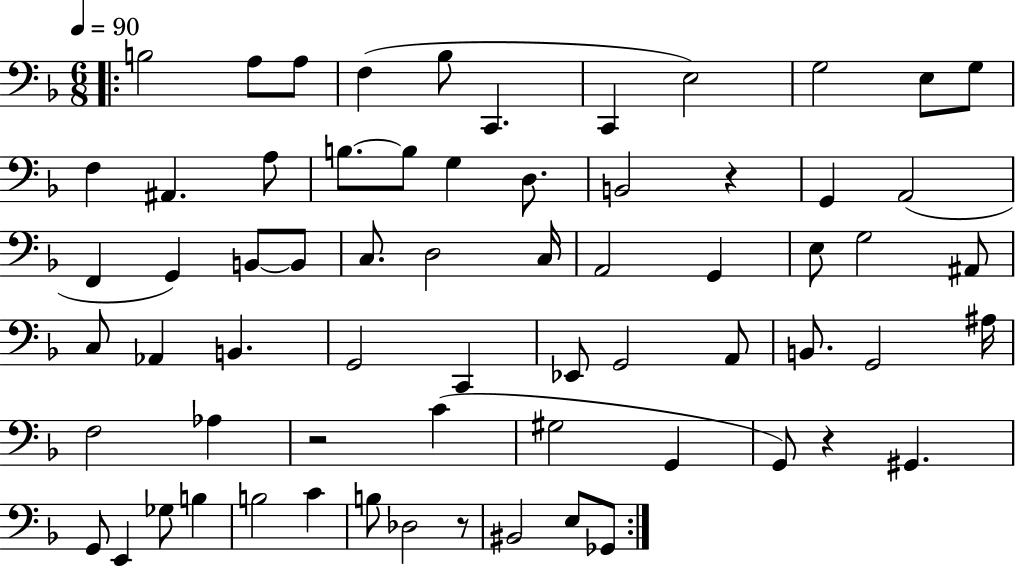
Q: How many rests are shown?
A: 4